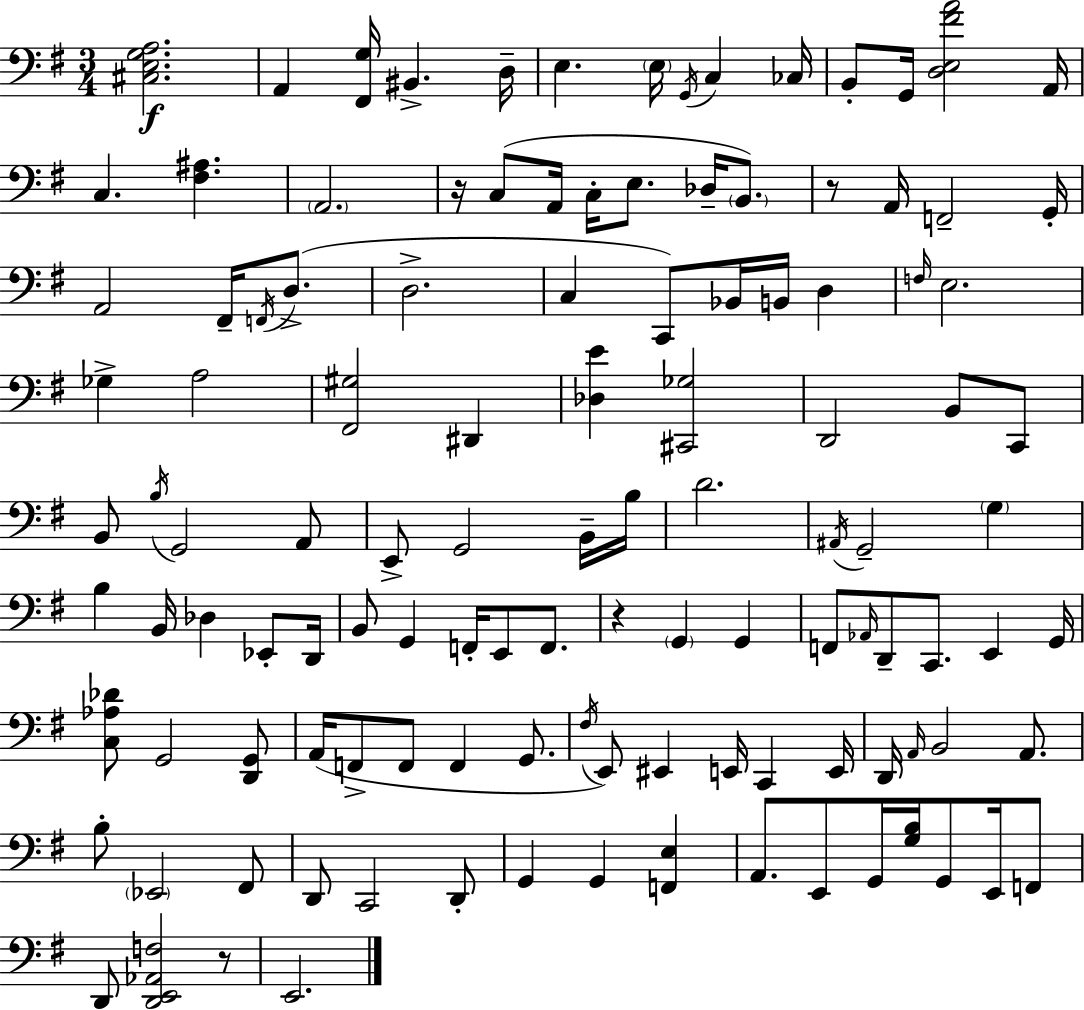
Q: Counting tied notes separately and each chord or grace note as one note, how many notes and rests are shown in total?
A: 118